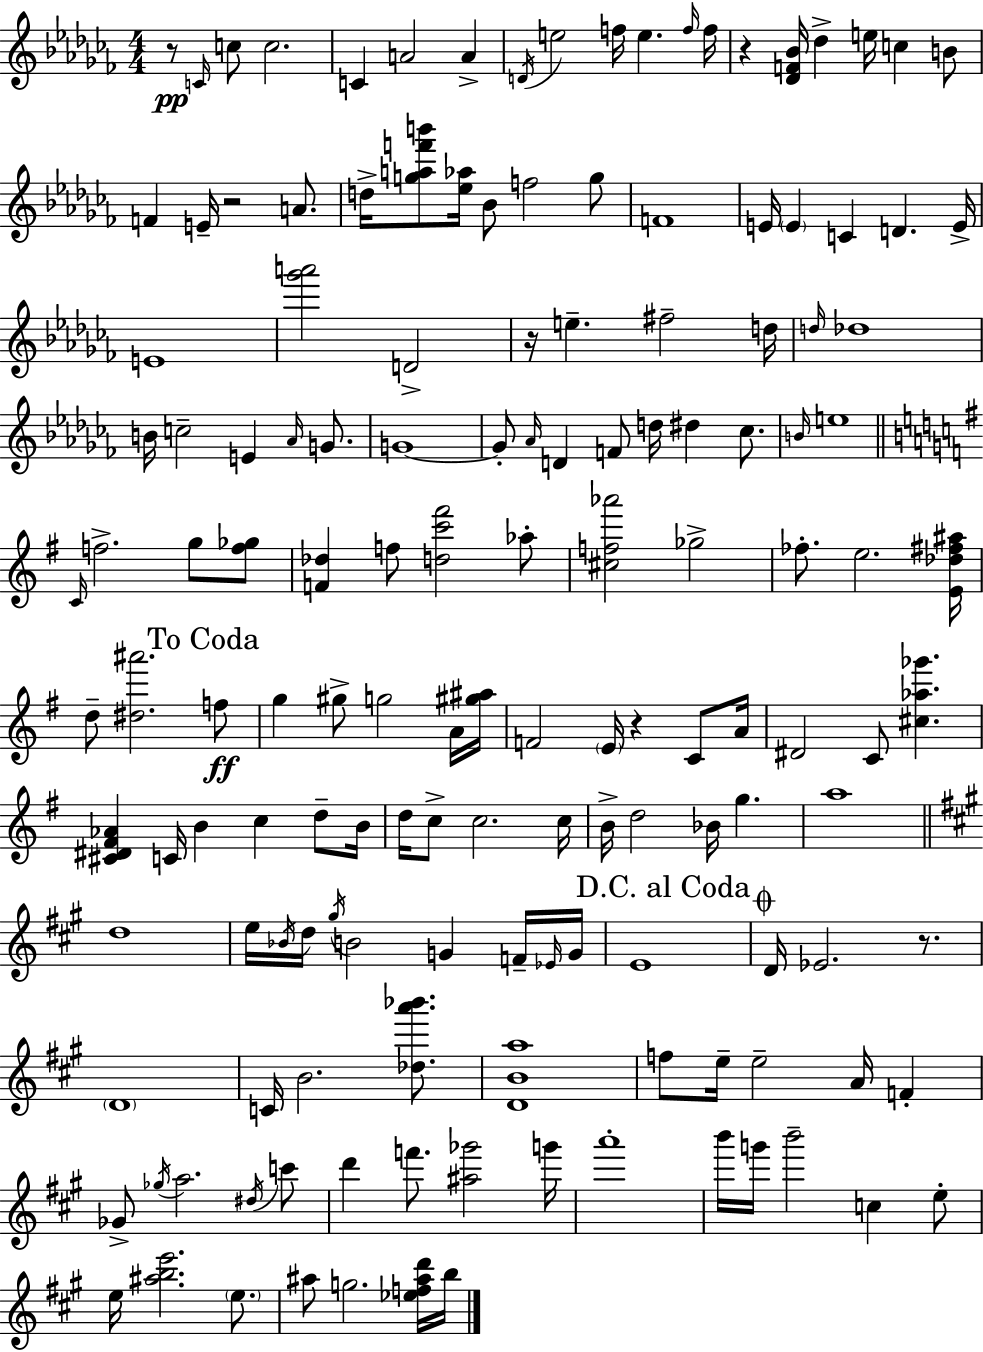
X:1
T:
M:4/4
L:1/8
K:Abm
!pp!z {=C/2} =c =c6 | =C2 =A4 !accent!=A2 | {/=D/2} =e4 =f/2 =e3 {=f/2} =f/2 | z2 [D=FB]/2 !accent!d2 =e/2 =c2 =B |
=F2 !tenuto!=E/2 z4 =A3/2 | !accent!=d/2 [=g=a=f'=b'] [e_a]/2 _B =f4 =g | =F8 | =E/2 =E2 =C2 =D3 !accent!=E/2 |
=E8 | [g'=a']4 !accent!=D4 | z/2 !tenuto!=e3 !tenuto!^f4 =d/2 | {=d/2} _d8 |
=B/2 !tenuto!=c4 =E2 {A/2} =G3/2 | =G8- | .=G {A/2} =D2 =F =d/2 ^d2 c3/2 | {=B/2} =e8 ||
K:G
{C/2} !accent!=f6 g [=f_g] | [=F_d]2 =f [=dc'^f']4 ._a | [^c=f_a']4 !accent!_g4 | ._f3/2 e6 [E_d^f^a]/2 |
!tenuto!d [^d^a']6 !ff!=f "^To Coda"| g2 !accent!^g =g4 A/2 [^g^a]/2 | =F4 E/2 z2 C A/2 | ^D4 C [^c_a_g']3 |
[^C^DF_A]2 =C/2 B2 =c2 !tenuto!=d B/2 | d/2 !accent!c c6 c/2 | !accent!B/2 d4 _B/2 g3 | a8 ||
K:A
d8 | e/2 {/_B/2} d/2 {/g/2} =B4 =G2 !tenuto!=F/2 {_E/2} =G/2 | E8 "^D.C. al Coda"| !coda!D/2 _E6 z3/2 |
D8 | =C/2 B6 [_da'_b']3/2 | [DBa]8 | =f !tenuto!e/2 !tenuto!e4 A/2 .=F2 |
!accent!_G {/_g/2} a6 {/^d/2} =c' | d'2 =f'3/2 [^a_g']4 =g'/2 | .a'8 | b'/2 =g'/2 !tenuto!b'4 =c2 .e |
e/2 [^abe']6 e3/2 | ^a =g6 [_e=f^ad']/2 b/2 |]